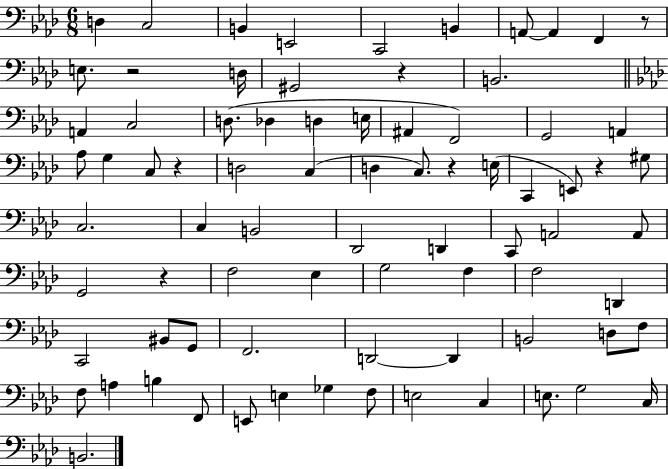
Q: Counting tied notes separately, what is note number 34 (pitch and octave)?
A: G#3